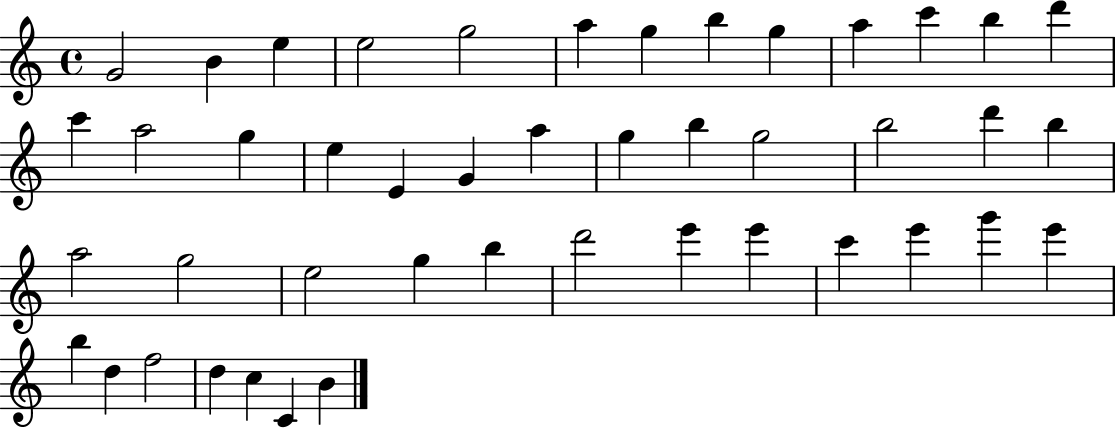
G4/h B4/q E5/q E5/h G5/h A5/q G5/q B5/q G5/q A5/q C6/q B5/q D6/q C6/q A5/h G5/q E5/q E4/q G4/q A5/q G5/q B5/q G5/h B5/h D6/q B5/q A5/h G5/h E5/h G5/q B5/q D6/h E6/q E6/q C6/q E6/q G6/q E6/q B5/q D5/q F5/h D5/q C5/q C4/q B4/q